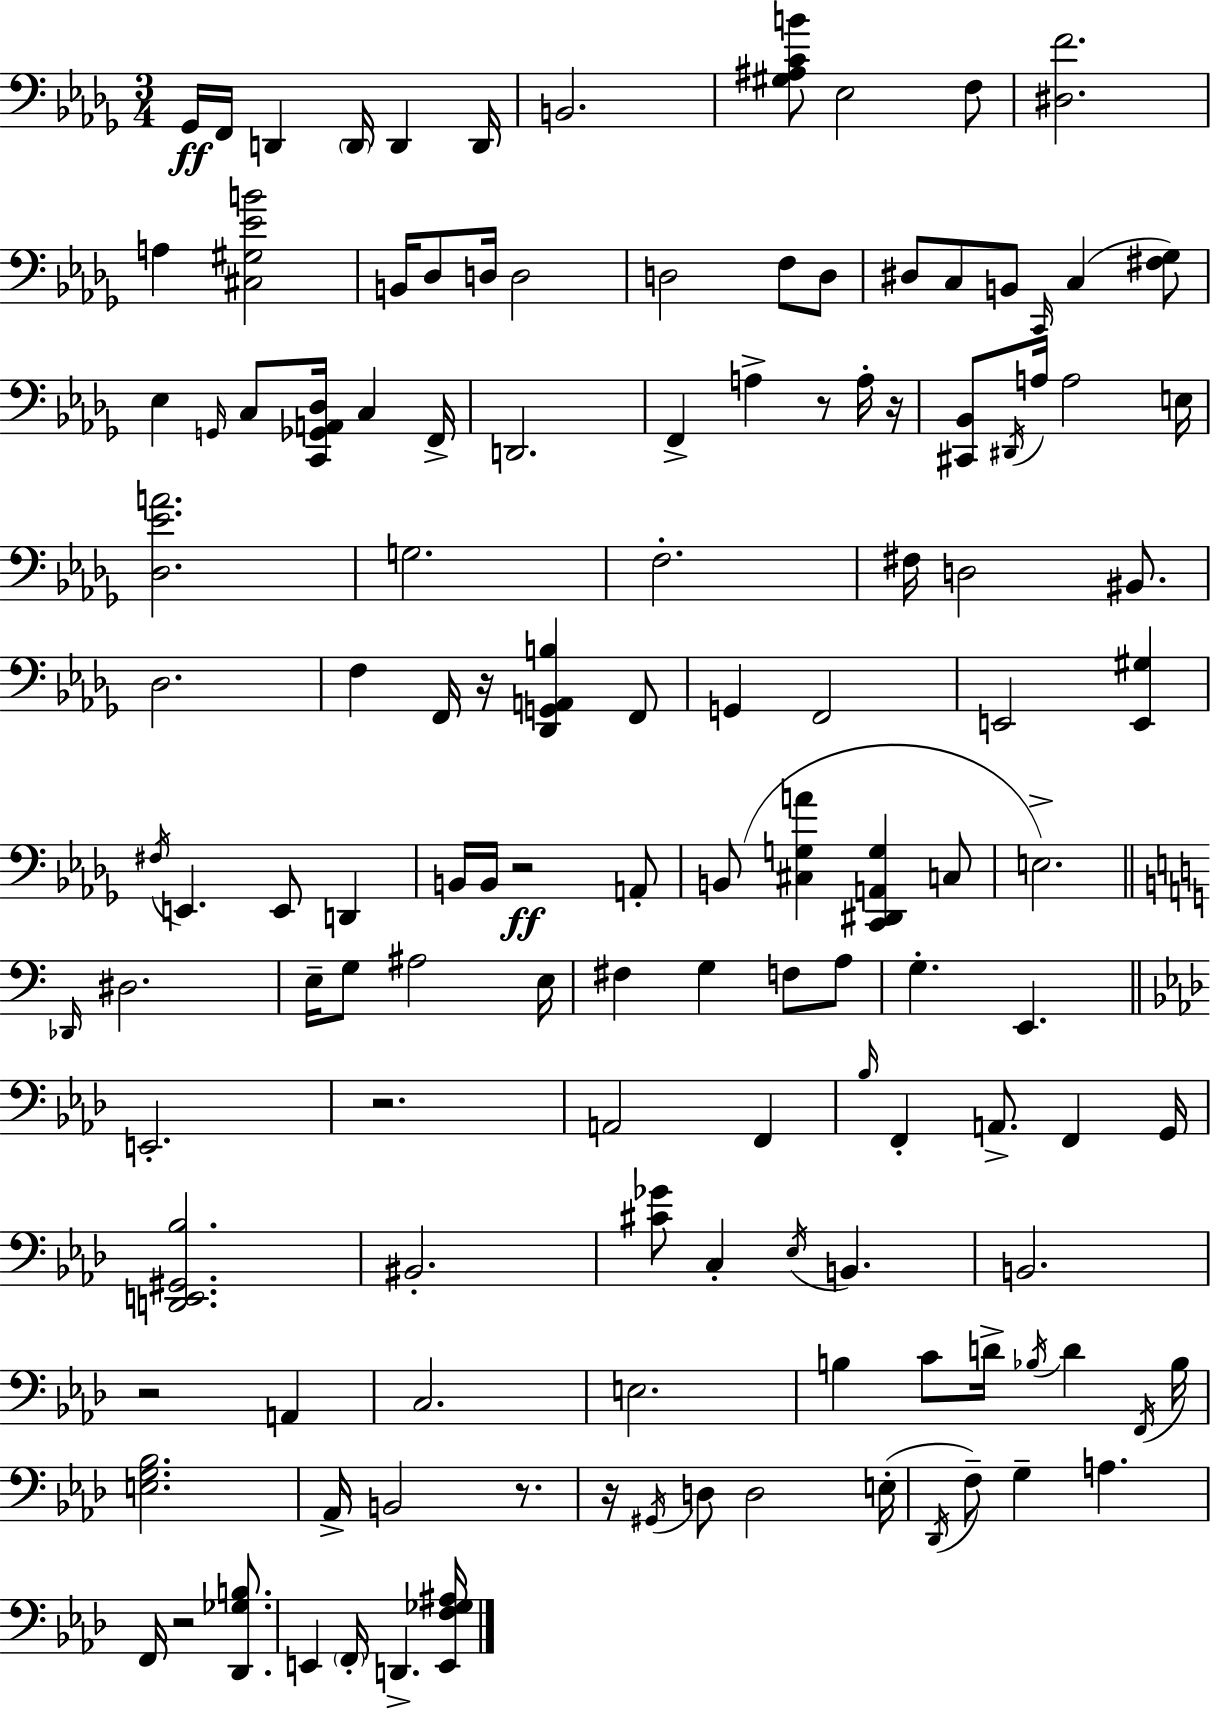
Gb2/s F2/s D2/q D2/s D2/q D2/s B2/h. [G#3,A#3,C4,B4]/e Eb3/h F3/e [D#3,F4]/h. A3/q [C#3,G#3,Eb4,B4]/h B2/s Db3/e D3/s D3/h D3/h F3/e D3/e D#3/e C3/e B2/e {C2/s} C3/q [F#3,Gb3]/e Eb3/q {G2/s} C3/e [C2,Gb2,A2,Db3]/s C3/q F2/s D2/h. F2/q A3/q R/e A3/s R/s [C#2,Bb2]/e {D#2/s} A3/s A3/h E3/s [Db3,Eb4,A4]/h. G3/h. F3/h. F#3/s D3/h B#2/e. Db3/h. F3/q F2/s R/s [Db2,G2,A2,B3]/q F2/e G2/q F2/h E2/h [E2,G#3]/q {F#3/s} E2/q. E2/e D2/q B2/s B2/s R/h A2/e B2/e [C#3,G3,A4]/q [C2,D#2,A2,G3]/q C3/e E3/h. {Db2/s} D#3/h. E3/s G3/e A#3/h E3/s F#3/q G3/q F3/e A3/e G3/q. E2/q. E2/h. R/h. A2/h F2/q {Bb3/s} F2/q A2/e. F2/q G2/s [D2,E2,G#2,Bb3]/h. B#2/h. [C#4,Gb4]/e C3/q {Eb3/s} B2/q. B2/h. R/h A2/q C3/h. E3/h. B3/q C4/e D4/s {Bb3/s} D4/q {F2/s} Bb3/s [E3,G3,Bb3]/h. Ab2/s B2/h R/e. R/s {G#2/s} D3/e D3/h E3/s {Db2/s} F3/e G3/q A3/q. F2/s R/h [Db2,Gb3,B3]/e. E2/q F2/s D2/q. [E2,F3,Gb3,A#3]/s